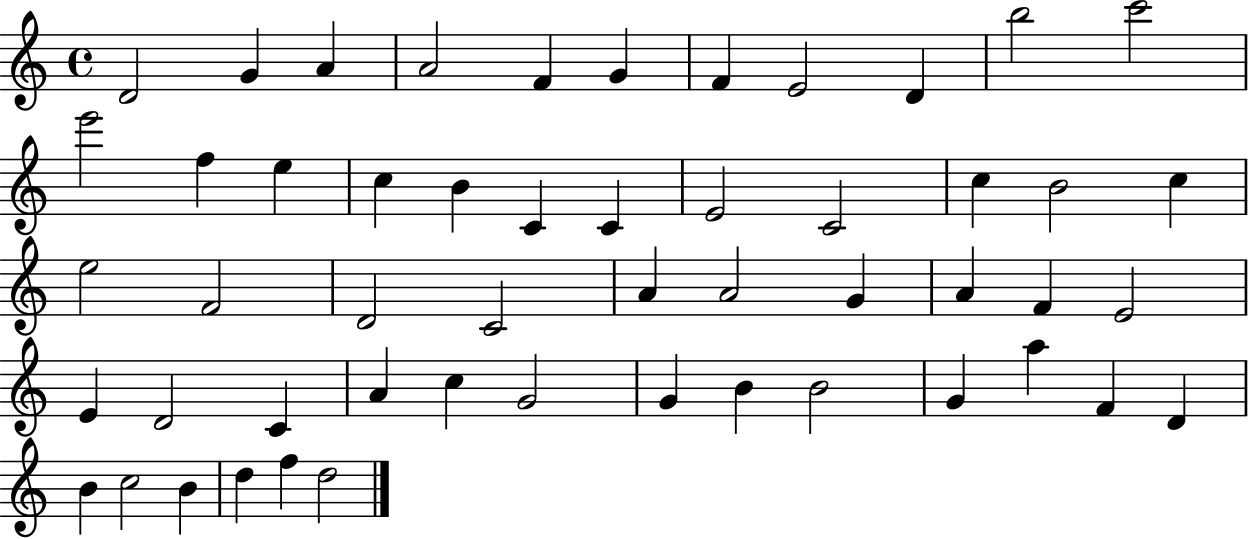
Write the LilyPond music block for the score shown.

{
  \clef treble
  \time 4/4
  \defaultTimeSignature
  \key c \major
  d'2 g'4 a'4 | a'2 f'4 g'4 | f'4 e'2 d'4 | b''2 c'''2 | \break e'''2 f''4 e''4 | c''4 b'4 c'4 c'4 | e'2 c'2 | c''4 b'2 c''4 | \break e''2 f'2 | d'2 c'2 | a'4 a'2 g'4 | a'4 f'4 e'2 | \break e'4 d'2 c'4 | a'4 c''4 g'2 | g'4 b'4 b'2 | g'4 a''4 f'4 d'4 | \break b'4 c''2 b'4 | d''4 f''4 d''2 | \bar "|."
}